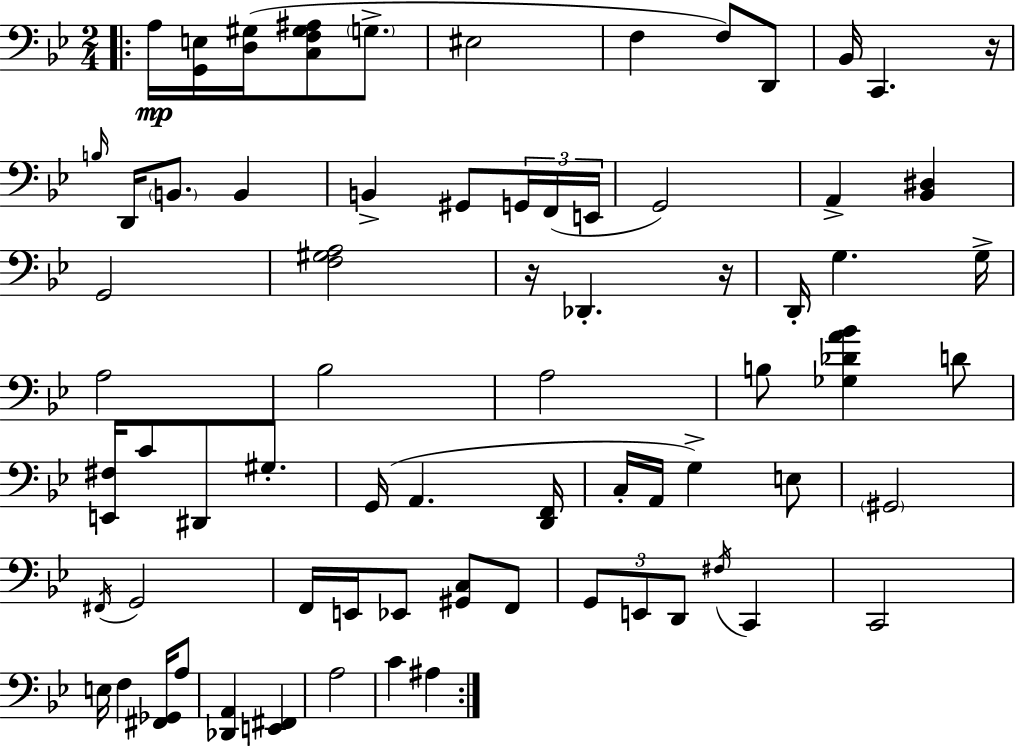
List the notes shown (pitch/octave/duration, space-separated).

A3/s [G2,E3]/s [D3,G#3]/s [C3,F3,G#3,A#3]/e G3/e. E#3/h F3/q F3/e D2/e Bb2/s C2/q. R/s {B3/s} D2/s B2/e. B2/q B2/q G#2/e 3(G2/s F2/s E2/s) G2/h A2/q [Bb2,D#3]/q G2/h [F3,G#3,A3]/h R/s Db2/q. R/s D2/s G3/q. G3/s A3/h Bb3/h A3/h B3/e [Gb3,Db4,A4,Bb4]/q D4/e [E2,F#3]/s C4/e D#2/e G#3/e. G2/s A2/q. [D2,F2]/s C3/s A2/s G3/q E3/e G#2/h {F#2/s} G2/h F2/s E2/s Eb2/e [G#2,C3]/e F2/e 3(G2/e E2/e D2/e) {F#3/s} C2/q C2/h E3/s F3/q [F#2,Gb2]/s A3/e [Db2,A2]/q [E2,F#2]/q A3/h C4/q A#3/q